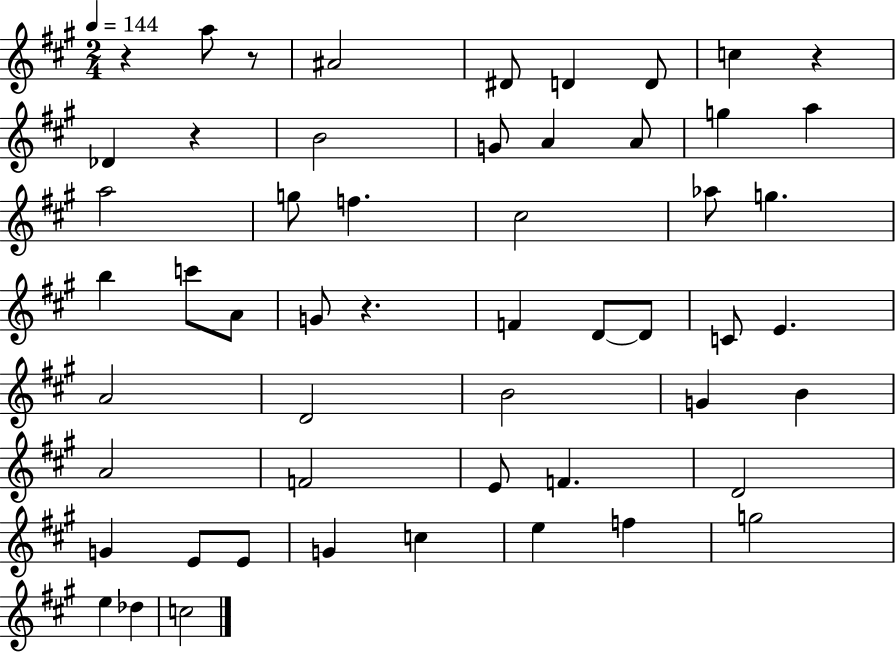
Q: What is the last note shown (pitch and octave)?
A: C5